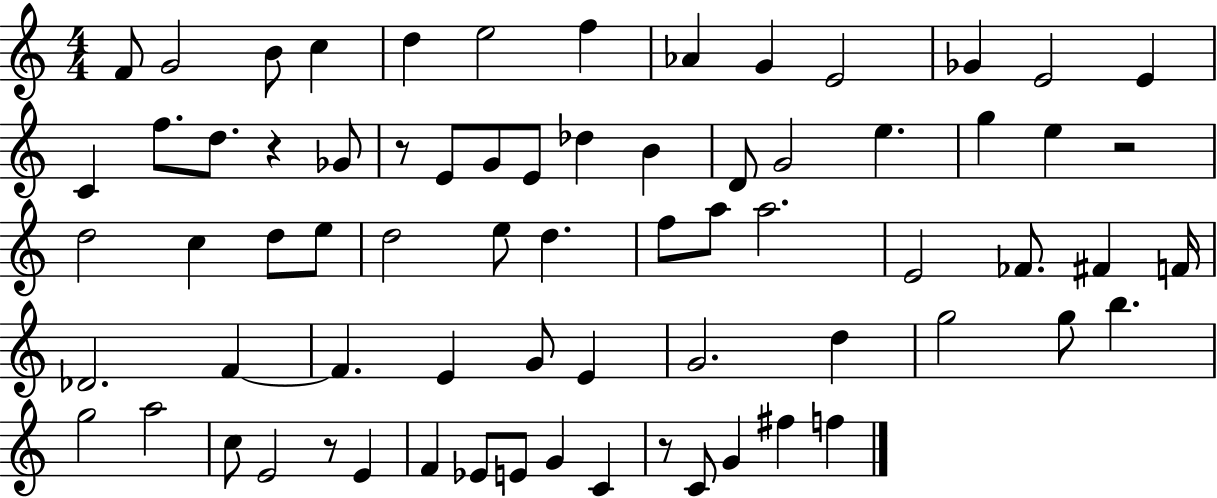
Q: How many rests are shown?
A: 5